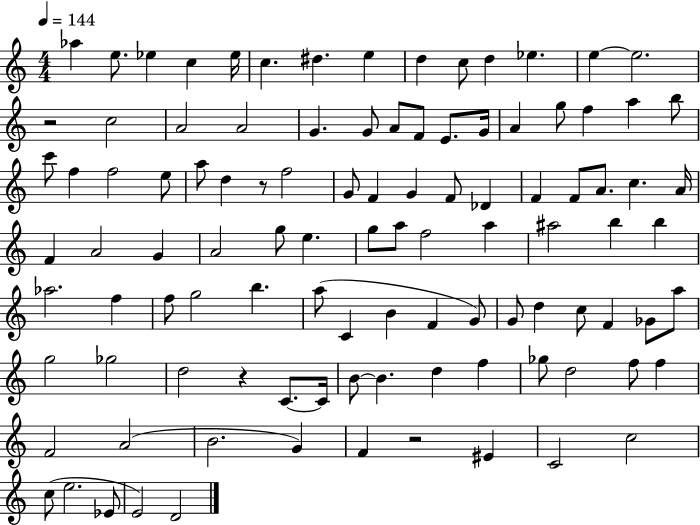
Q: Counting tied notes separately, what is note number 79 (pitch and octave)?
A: C4